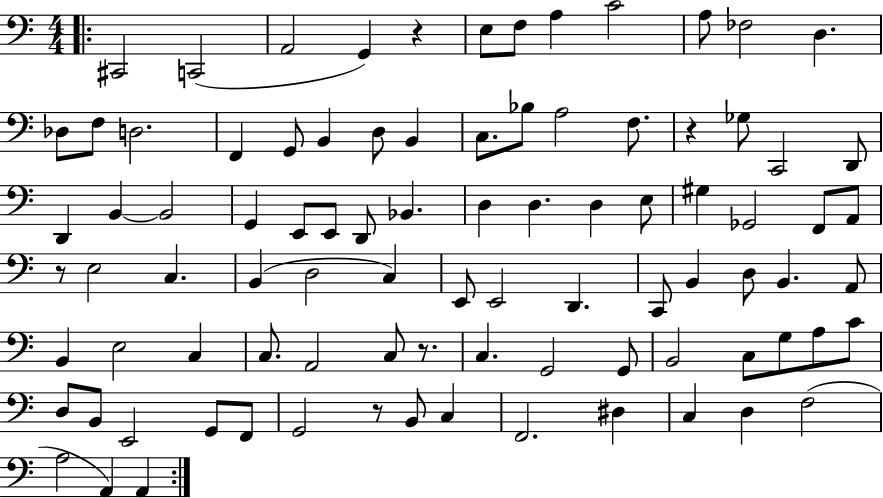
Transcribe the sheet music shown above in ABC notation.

X:1
T:
M:4/4
L:1/8
K:C clef=bass
|: ^C,,4 (=C,,4 | A,,4 G,,2) z2 | E, F, A,2 C4 | A, _F,4 D,3 |
_D, F, =D,6 | F,,2 G,, B,,2 D, B,,2 | C,3/2 _B, A,4 F,3/2 | z2 _G, C,,4 D,, |
D,,2 B,,2- B,,4 | G,,2 E,, E,, D,, _B,,3 | D,2 D,3 D,2 E, | ^G,2 _G,,4 F,, A,, |
z E,4 C,3 | (B,,2 D,4 C,2) | E,, E,,4 D,,3 | C,, B,,2 D, B,,3 A,, |
B,,2 E,4 C,2 | C,3/2 A,,4 C, z3/2 | C,3 G,,4 G,, | B,,4 C, G, A, C |
D, B,, E,,4 G,, F,, | G,,4 z B,, C,2 | F,,6 ^D,2 | C,2 D,2 (F,4 |
A,4 A,,2) A,,2 :|